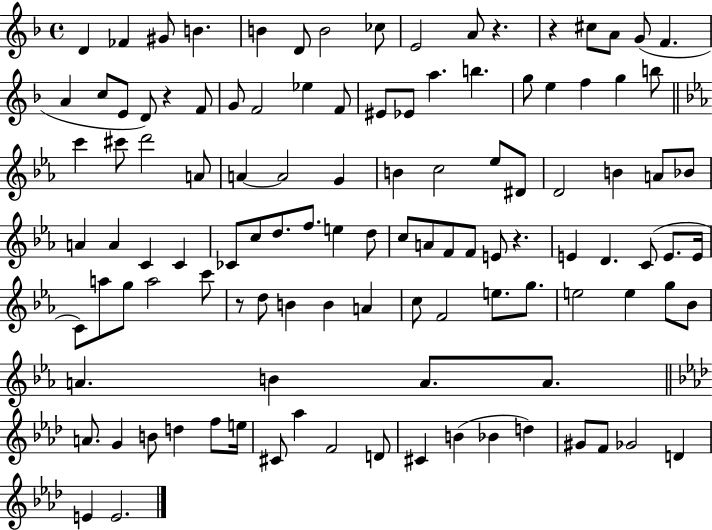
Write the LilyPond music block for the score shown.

{
  \clef treble
  \time 4/4
  \defaultTimeSignature
  \key f \major
  d'4 fes'4 gis'8 b'4. | b'4 d'8 b'2 ces''8 | e'2 a'8 r4. | r4 cis''8 a'8 g'8( f'4. | \break a'4 c''8 e'8 d'8) r4 f'8 | g'8 f'2 ees''4 f'8 | eis'8 ees'8 a''4. b''4. | g''8 e''4 f''4 g''4 b''8 | \break \bar "||" \break \key ees \major c'''4 cis'''8 d'''2 a'8 | a'4~ a'2 g'4 | b'4 c''2 ees''8 dis'8 | d'2 b'4 a'8 bes'8 | \break a'4 a'4 c'4 c'4 | ces'8 c''8 d''8. f''8. e''4 d''8 | c''8 a'8 f'8 f'8 e'8 r4. | e'4 d'4. c'8( e'8. e'16 | \break c'8) a''8 g''8 a''2 c'''8 | r8 d''8 b'4 b'4 a'4 | c''8 f'2 e''8. g''8. | e''2 e''4 g''8 bes'8 | \break a'4. b'4 a'8. a'8. | \bar "||" \break \key aes \major a'8. g'4 b'8 d''4 f''8 e''16 | cis'8 aes''4 f'2 d'8 | cis'4 b'4( bes'4 d''4) | gis'8 f'8 ges'2 d'4 | \break e'4 e'2. | \bar "|."
}